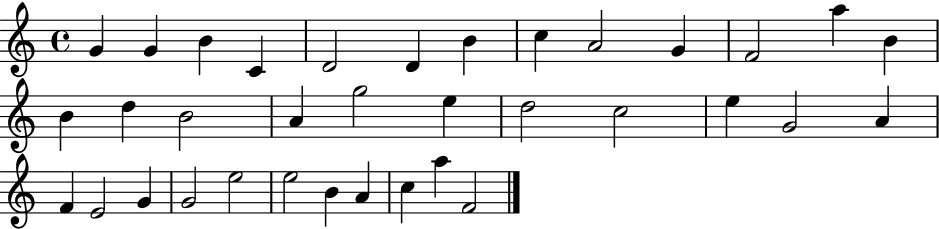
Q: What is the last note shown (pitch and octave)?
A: F4